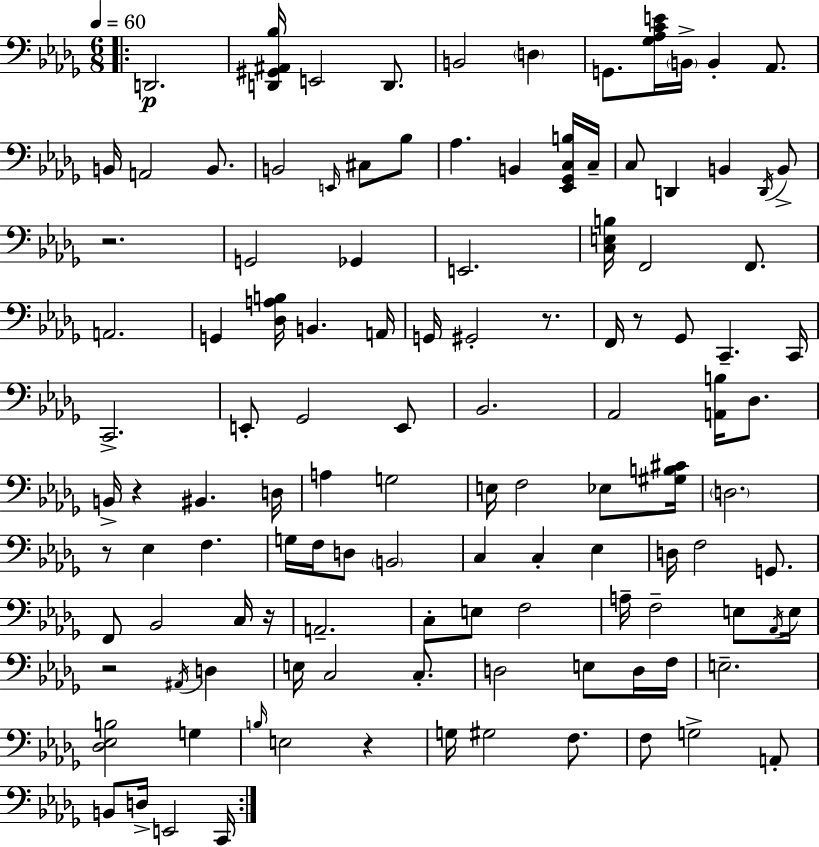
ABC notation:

X:1
T:
M:6/8
L:1/8
Q:1/4=60
K:Bbm clef=bass
|: !p!=D,,6 | [=D,,^G,,^A,,B,]/2 =E,,4 =D,,3/2 | =B,,4 =D,2 | =G,,3/2 [_G,A,C=E]/2 !accent!=B,,/2 .=B,,2 A,,3/2 |
=B,,/2 =A,,4 =B,,3/2 | =B,,4 {=E,,/2} ^C, _B, | A,3 =B,,2 [E,,G,,C,=B,]/2 !tenuto!C,/2 | C, =D,,2 =B,,2 {/=D,,/2} !accent!=B,, |
z6 | =G,,4 _G,,2 | =E,,6 | [C,=E,=B,]/2 F,,4 F,,3/2 |
=A,,6 | =G,,2 [D,=A,=B,]/2 =B,,3 =A,,/2 | =G,,/2 .^G,,4 z3/2 | F,,/2 z G,, !tenuto!C,,3 C,,/2 |
!accent!C,,6 | .=E,, G,,4 =E,, | B,,6 | A,,4 [=A,,=B,]/2 D,3/2 |
!accent!=B,,/2 z2 ^B,,3 =D,/2 | =A,2 =G,4 | =E,/2 F,4 _E, [^G,=B,^C]/2 | =D,6 |
z E,2 F,3 | =G,/2 F,/2 =D, =B,,4 | C,2 .C,2 E,2 | =D,/2 F,4 =G,,3/2 |
F,, B,,4 C,/2 z/2 | !tenuto!=A,,6 | .C, =E, F,4 | !tenuto!=A,/2 !tenuto!F,4 =E, {/_A,,/2} =E,/2 |
z4 {/^A,,/2} =D,2 | =E,/2 C,4 .C,3/2 | =D,4 =E, =D,/2 F,/2 | !tenuto!=E,6 |
[D,E,=B,]4 =G,2 | {=B,/2} =E,4 z2 | =G,/2 ^G,4 F,3/2 | F, !accent!=G,4 .=A,, |
=B,, !accent!=D,/2 =E,,4 C,,/2 :|